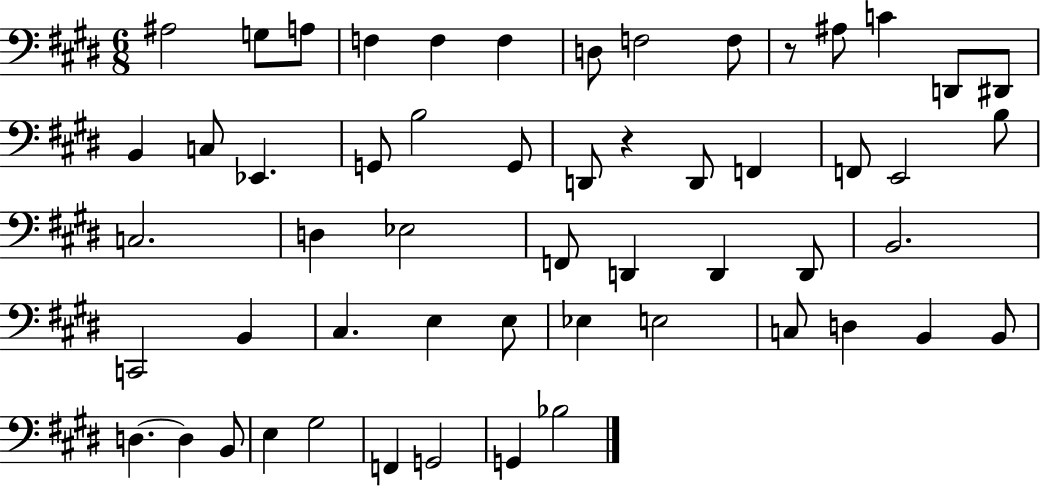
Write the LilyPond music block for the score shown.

{
  \clef bass
  \numericTimeSignature
  \time 6/8
  \key e \major
  ais2 g8 a8 | f4 f4 f4 | d8 f2 f8 | r8 ais8 c'4 d,8 dis,8 | \break b,4 c8 ees,4. | g,8 b2 g,8 | d,8 r4 d,8 f,4 | f,8 e,2 b8 | \break c2. | d4 ees2 | f,8 d,4 d,4 d,8 | b,2. | \break c,2 b,4 | cis4. e4 e8 | ees4 e2 | c8 d4 b,4 b,8 | \break d4.~ d4 b,8 | e4 gis2 | f,4 g,2 | g,4 bes2 | \break \bar "|."
}